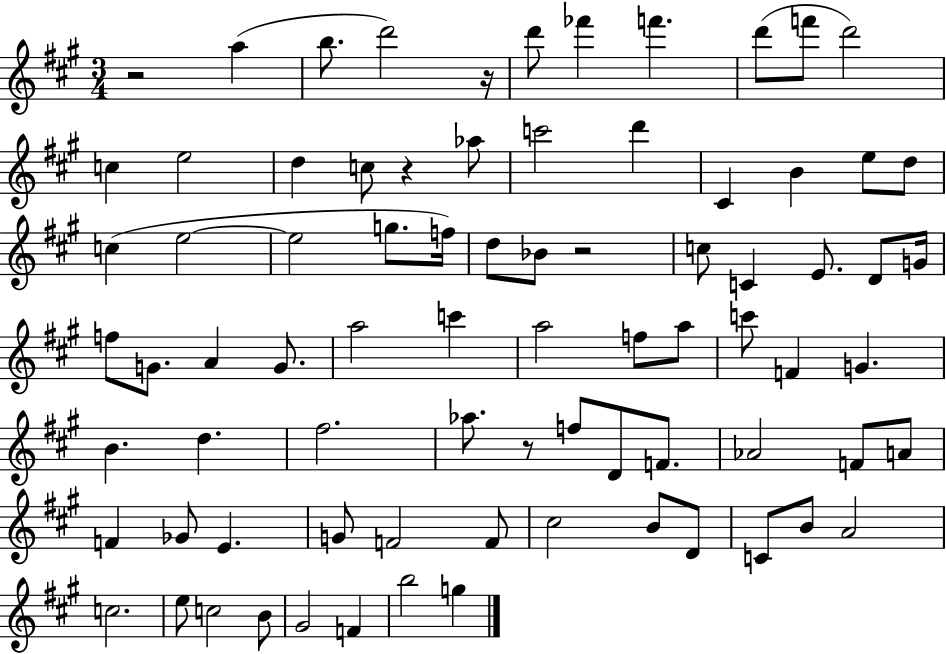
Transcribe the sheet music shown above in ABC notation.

X:1
T:
M:3/4
L:1/8
K:A
z4 (a2 | b3/2 d'4) z/2 | d' _f'2 =f'3 | (d' =f' d'4) |
=c2 e4 | d2 =c z2 _a | =c'4 d'2 | C2 B2 e d |
(=c2 e4- | e4 =g3/2 =f/2) | d _B z4 | =c =C2 E3/2 D =G/2 |
=f =G3/2 A2 =G3/2 | a4 =c'2 | a4 =f a | =c' =F2 =G3 |
B3 d3 | f6 | _a3/2 z =f D =F3/2 | _A4 =F =A |
=F2 _G E3 | =G =F4 =F | c4 B D | =C B A4 |
=c6 | e =c4 B | G4 =F2 | b4 =g2 |]